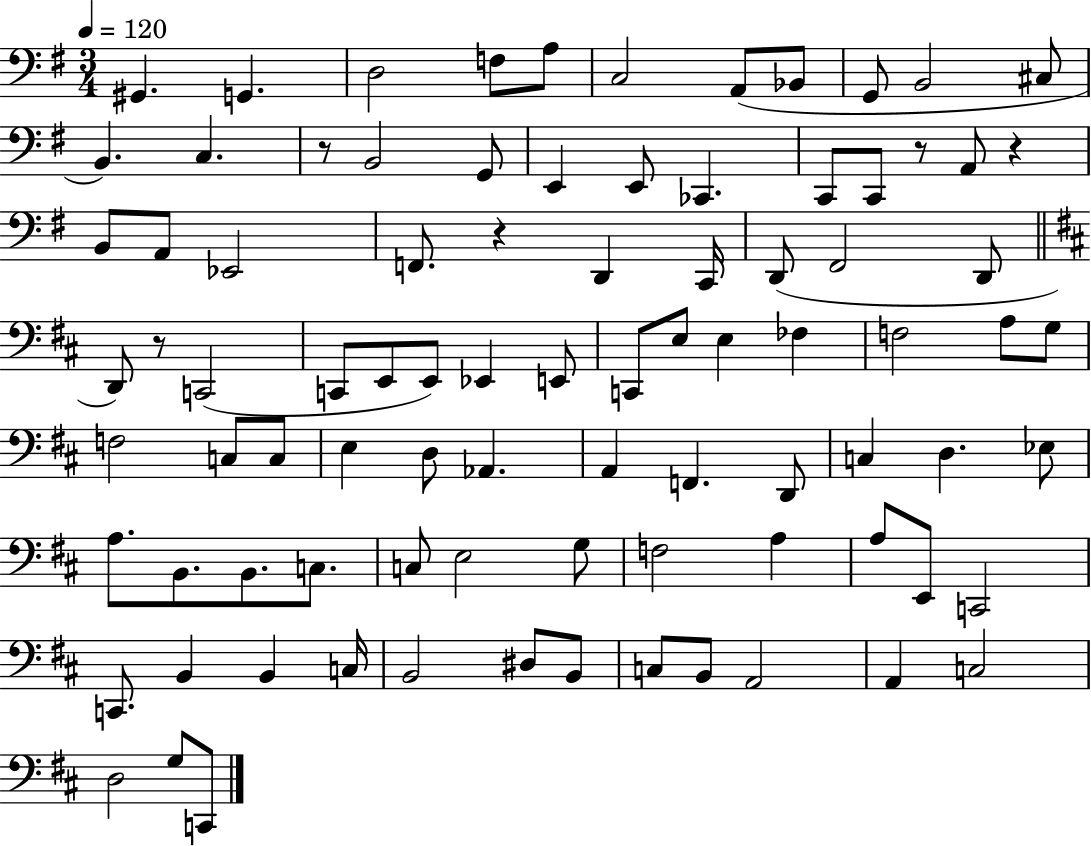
X:1
T:
M:3/4
L:1/8
Q:1/4=120
K:G clef=bass
^G,,3 =G,,3 | D,4 =F, A, | C,4 (A,, _B,, | G,, B,,4 ^C, |
B,,3) C,3 | z B,,4 G,, | E,,2 E,, _C,,3 | C,, C,, z A,, z2 |
B,, A,, _E,,4 | =F,,3/2 z2 D,,2 C,,/2 | (D,, F,,4 D,, ||
K:D clef=bass
D,,) z (=C,,4 | =C,, E,, E,,) _E,,2 =E,, | =C,, E, E,2 _F,2 | =F,4 A, G, |
=F,4 =C, =C, | E,2 D, _A,,3 | A,,2 =F,,3 D,, | =C,2 D,3 _E, |
A,3/2 B,,3/2 B,,3/2 =C,3/2 | =C, E,4 G, | =F,4 A,2 | A, E,, =C,,4 |
=C,,3/2 B,,2 B,,2 =C,/2 | B,,4 ^D, B,, | =C, B,, A,,4 | A,,2 =C,4 |
D,4 G, =C,, |]